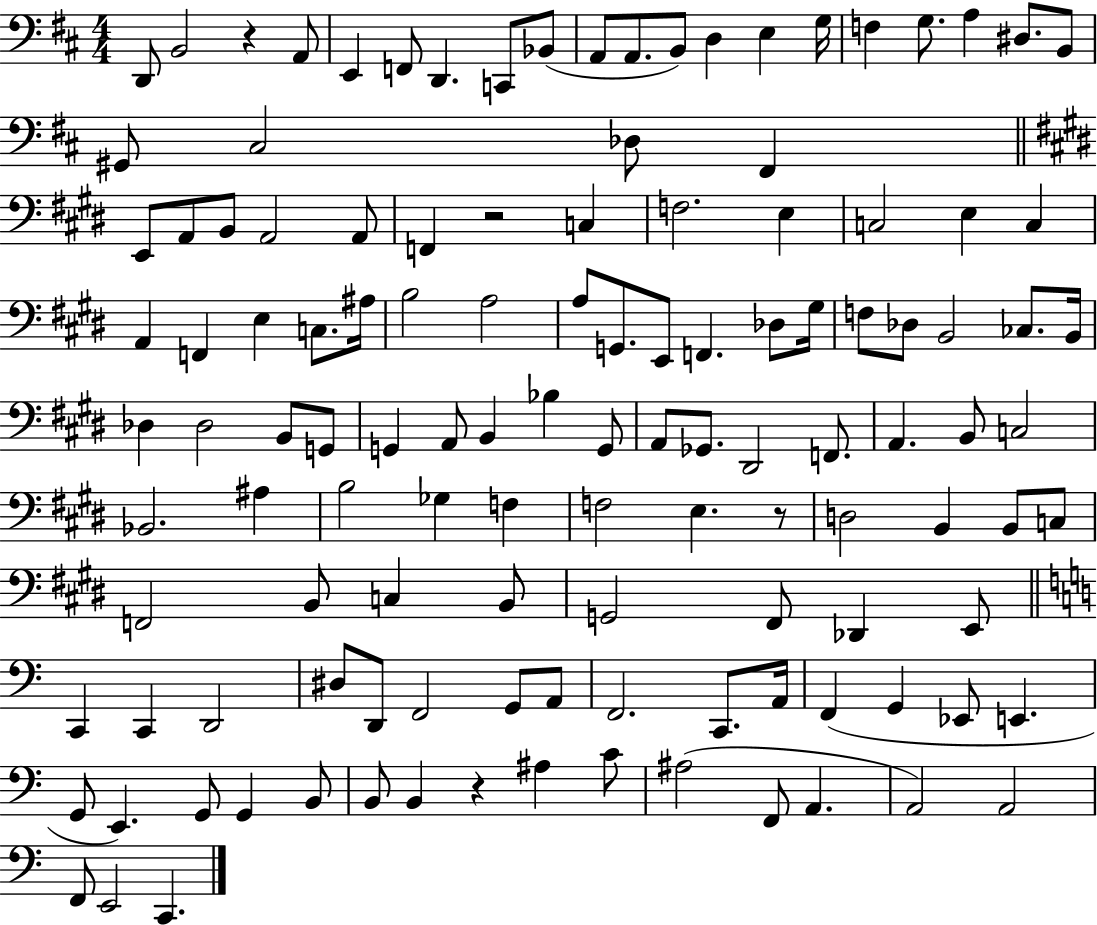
{
  \clef bass
  \numericTimeSignature
  \time 4/4
  \key d \major
  d,8 b,2 r4 a,8 | e,4 f,8 d,4. c,8 bes,8( | a,8 a,8. b,8) d4 e4 g16 | f4 g8. a4 dis8. b,8 | \break gis,8 cis2 des8 fis,4 | \bar "||" \break \key e \major e,8 a,8 b,8 a,2 a,8 | f,4 r2 c4 | f2. e4 | c2 e4 c4 | \break a,4 f,4 e4 c8. ais16 | b2 a2 | a8 g,8. e,8 f,4. des8 gis16 | f8 des8 b,2 ces8. b,16 | \break des4 des2 b,8 g,8 | g,4 a,8 b,4 bes4 g,8 | a,8 ges,8. dis,2 f,8. | a,4. b,8 c2 | \break bes,2. ais4 | b2 ges4 f4 | f2 e4. r8 | d2 b,4 b,8 c8 | \break f,2 b,8 c4 b,8 | g,2 fis,8 des,4 e,8 | \bar "||" \break \key a \minor c,4 c,4 d,2 | dis8 d,8 f,2 g,8 a,8 | f,2. c,8. a,16 | f,4( g,4 ees,8 e,4. | \break g,8 e,4.) g,8 g,4 b,8 | b,8 b,4 r4 ais4 c'8 | ais2( f,8 a,4. | a,2) a,2 | \break f,8 e,2 c,4. | \bar "|."
}